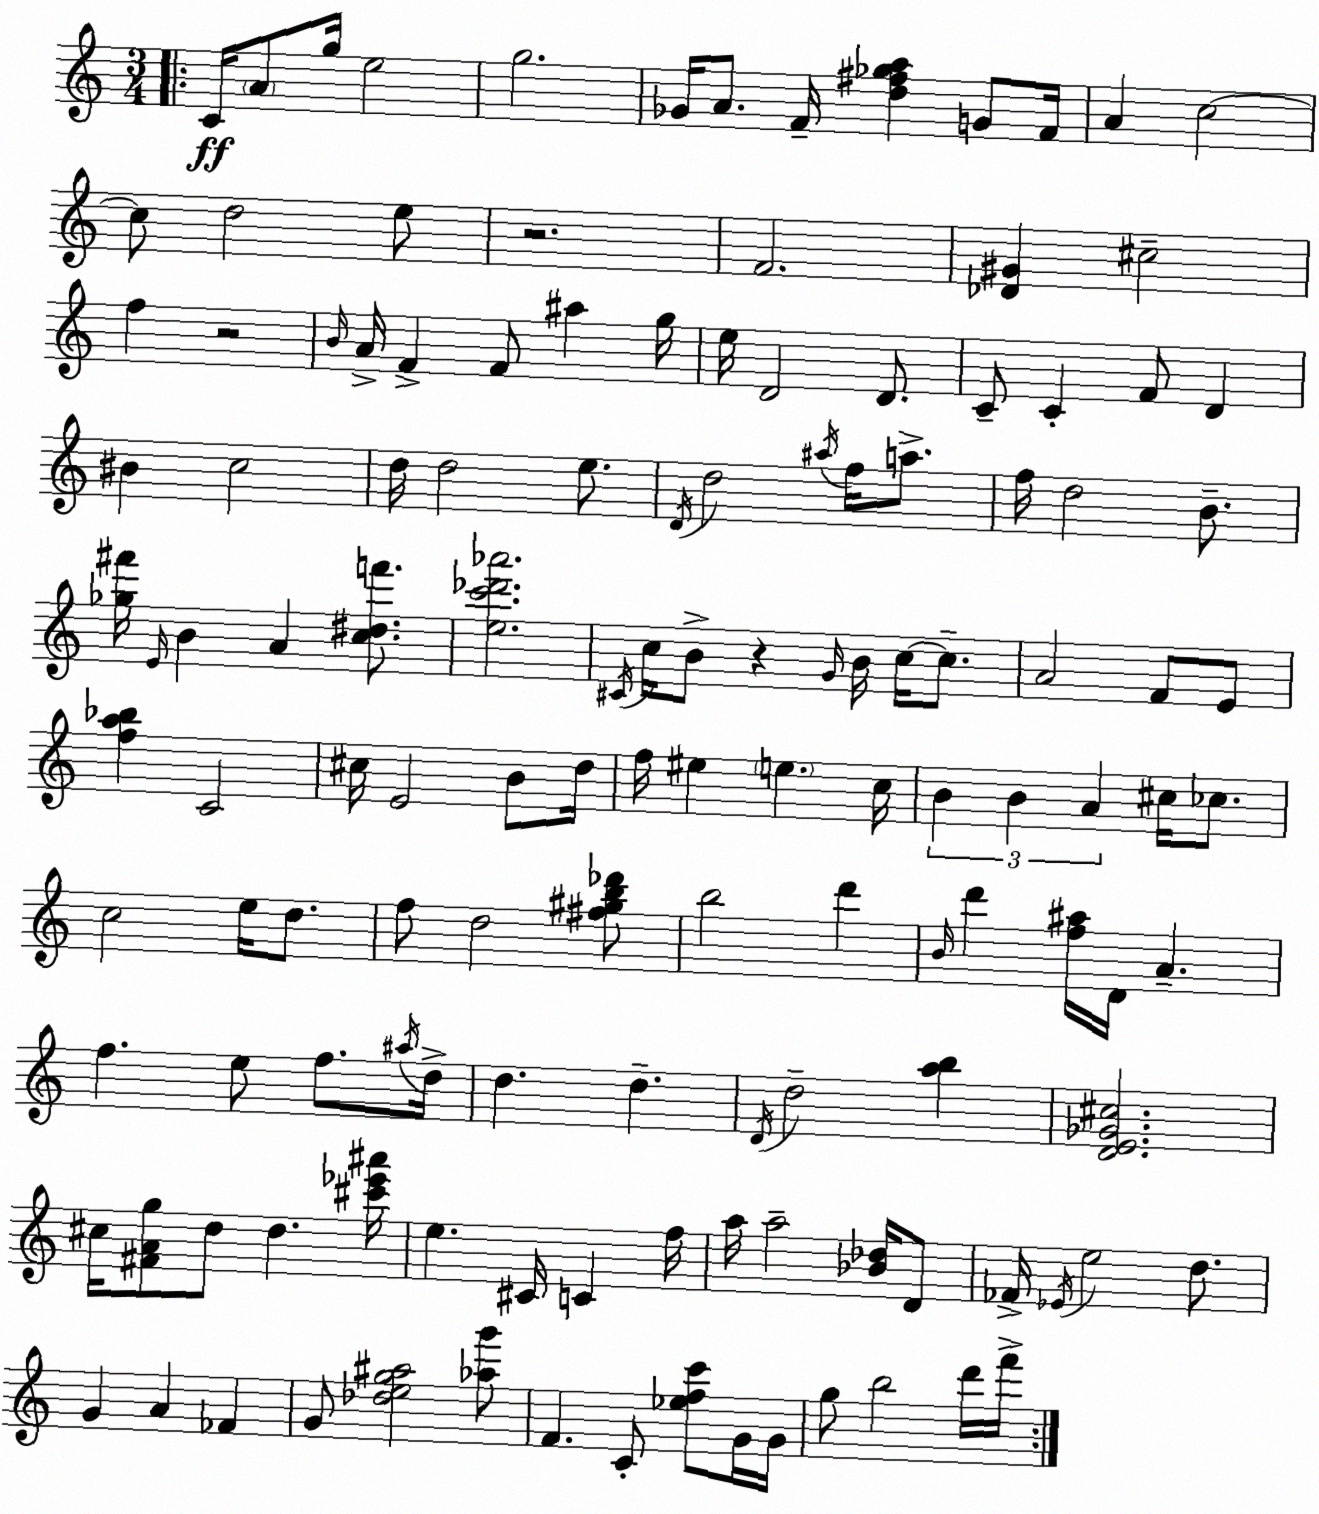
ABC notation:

X:1
T:
M:3/4
L:1/8
K:C
|: !ff!C/2 A g/2 e4 | g6 | _G/2 A3/2 !tenuto!F/2 [d^f_ga]2 =G =F/2 | A2 c4- |
c d4 e | z6 | F6 | [_D^G]2 !tenuto!^c4 |
f2 z4 | {B/2} !accent!A/2 !accent!F2 F ^a2 g/2 | e/2 D4 D3/2 | !tenuto!C .C2 F D2 |
^B2 c4 | d/2 d4 e3/2 | {/D/2} d4 {/^a/2} f/2 !accent!=a3/2 | f/2 d4 !tenuto!B3/2 |
[_g^f']/2 {E/2} B2 A2 [c^d=f']3/2 | [ec'_d'_a']6 | {/^C/2} =c/2 !accent!B z2 {G/2} B/2 =c/2- !tenuto!=c3/2 | A4 F E |
[fa_b]2 C4 | ^c/2 E4 B d/2 | f/2 ^e2 =e3 c/2 | (3B2 B2 A2 ^c/2 _c3/2 |
c4 e/2 d3/2 | f d4 [^f^gb_d'] | b4 d'2 | {B/2} d'2 [f^a]/2 D/2 !tenuto!=A3 |
f3 e f3/2 {/^a/2} !accent!d/2 | d3 !tenuto!d3 | {/D/2} !tenuto!d4 [ab]2 | [DE_G^c]6 |
^c/2 [^FAg] d d3 [^c'_e'^a']/2 | e3 ^C/2 =C2 f/2 | a/2 !tenuto!a4 [_B_d]/2 =D | !accent!_F/2 {/_E/2} =e4 d3/2 |
G2 A2 _F2 | G [_deg^a]4 [_ag'] | F3 .C [_efc'] G/2 G/2 | g b4 d'/2 !accent!f'/2 :|